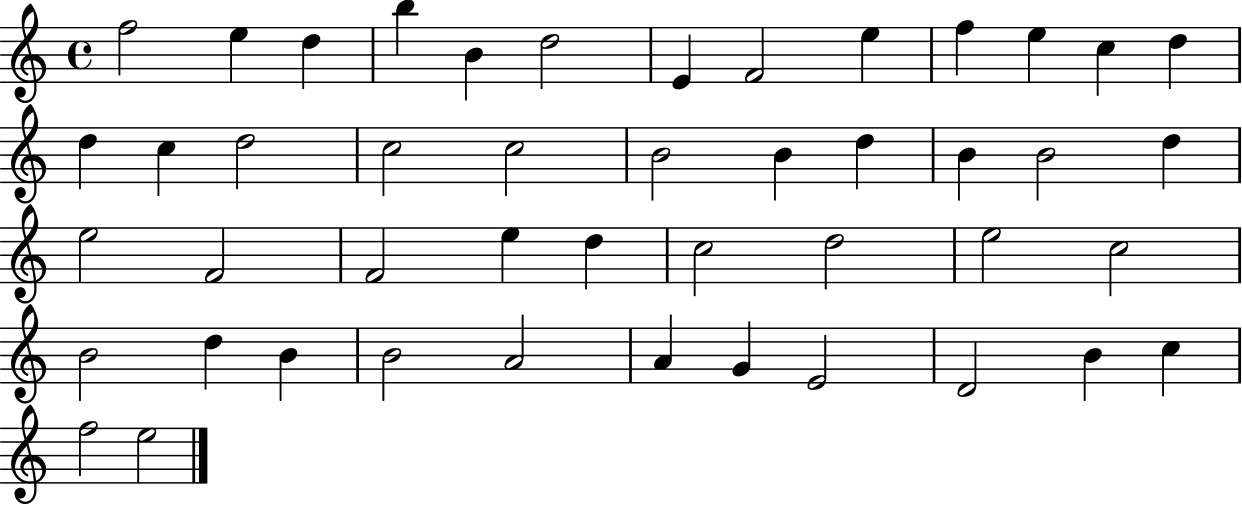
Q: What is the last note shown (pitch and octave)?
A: E5